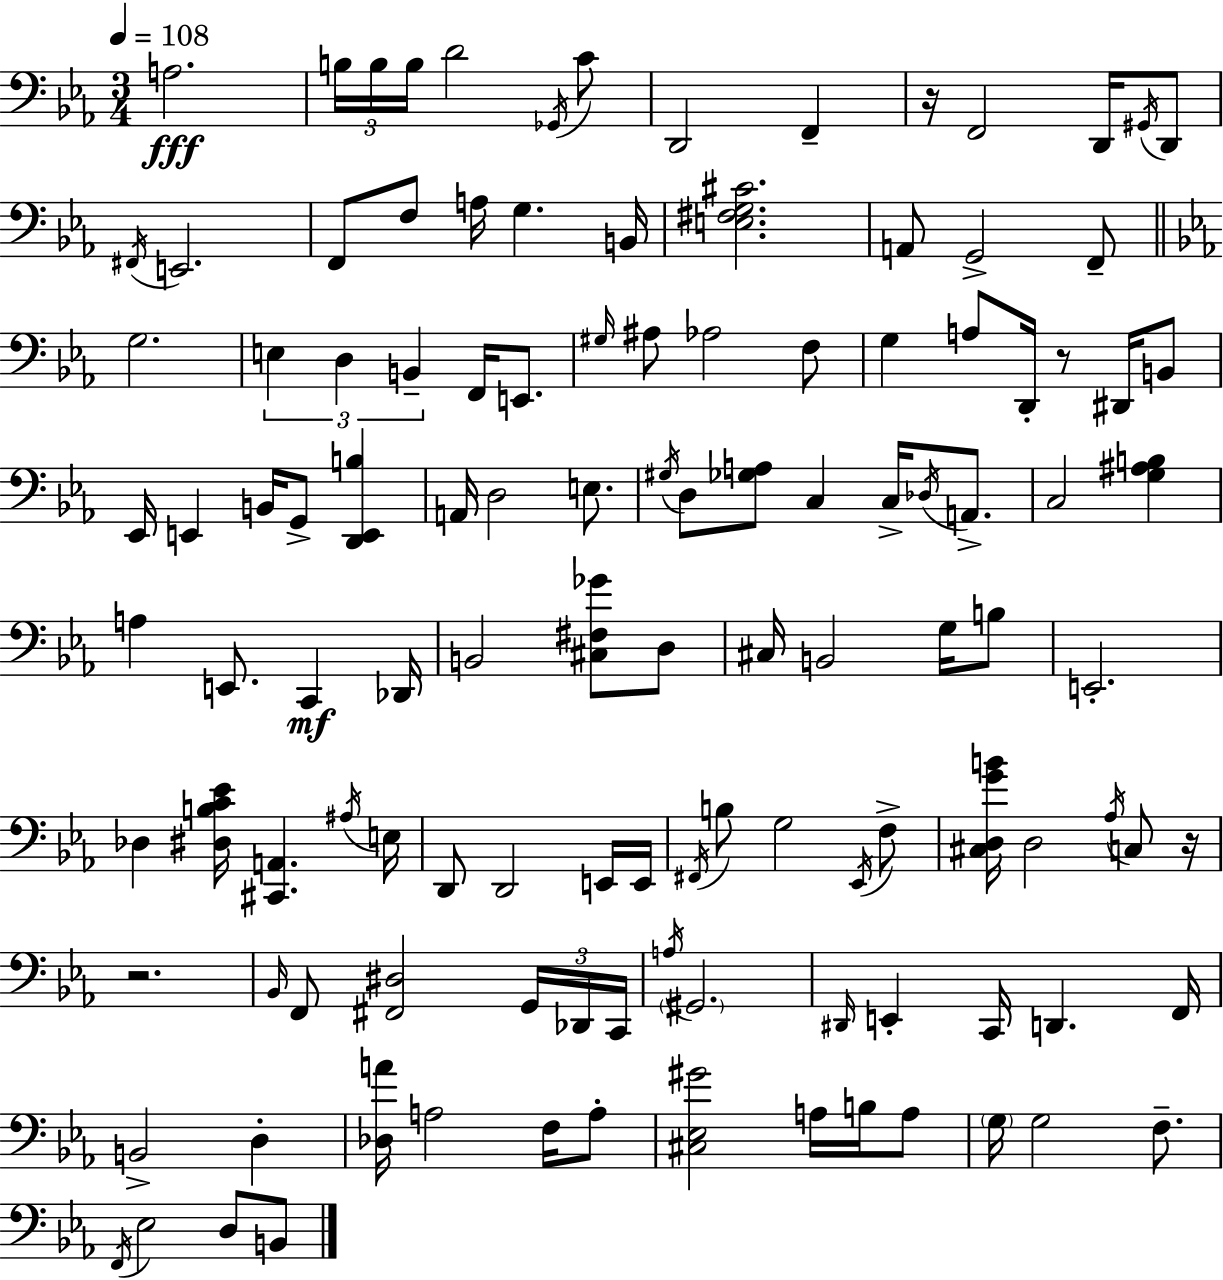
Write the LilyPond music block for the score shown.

{
  \clef bass
  \numericTimeSignature
  \time 3/4
  \key ees \major
  \tempo 4 = 108
  a2.\fff | \tuplet 3/2 { b16 b16 b16 } d'2 \acciaccatura { ges,16 } c'8 | d,2 f,4-- | r16 f,2 d,16 \acciaccatura { gis,16 } d,8 | \break \acciaccatura { fis,16 } e,2. | f,8 f8 a16 g4. b,16 | <e fis g cis'>2. | a,8 g,2-> f,8-- | \break \bar "||" \break \key ees \major g2. | \tuplet 3/2 { e4 d4 b,4-- } f,16 e,8. | \grace { gis16 } ais8 aes2 f8 | g4 a8 d,16-. r8 dis,16 b,8 | \break ees,16 e,4 b,16 g,8-> <d, e, b>4 | a,16 d2 e8. | \acciaccatura { gis16 } d8 <ges a>8 c4 c16-> \acciaccatura { des16 } a,8.-> | c2 <g ais b>4 | \break a4 e,8. c,4\mf des,16 | b,2 <cis fis ges'>8 d8 | cis16 b,2 g16 b8 | e,2.-. | \break des4 <dis b c' ees'>16 <cis, a,>4. \acciaccatura { ais16 } e16 | d,8 d,2 e,16 e,16 | \acciaccatura { fis,16 } b8 g2 \acciaccatura { ees,16 } f8-> | <cis d g' b'>16 d2 \acciaccatura { aes16 } c8 r16 | \break r2. | \grace { bes,16 } f,8 <fis, dis>2 \tuplet 3/2 { g,16 des,16 c,16 } | \acciaccatura { a16 } \parenthesize gis,2. | \grace { dis,16 } e,4-. c,16 d,4. f,16 | \break b,2-> d4-. | <des a'>16 a2 f16 a8-. | <cis ees gis'>2 a16 b16 a8 | \parenthesize g16 g2 f8.-- | \break \acciaccatura { f,16 } ees2 d8 b,8 | \bar "|."
}